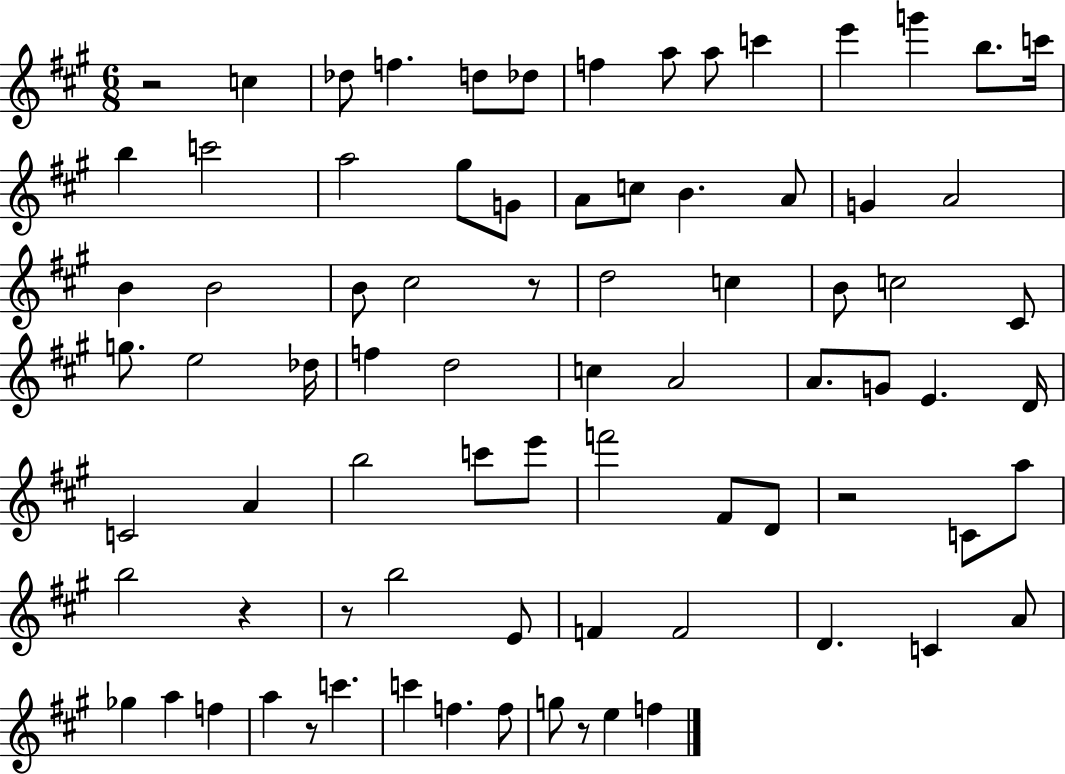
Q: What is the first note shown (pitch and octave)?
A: C5